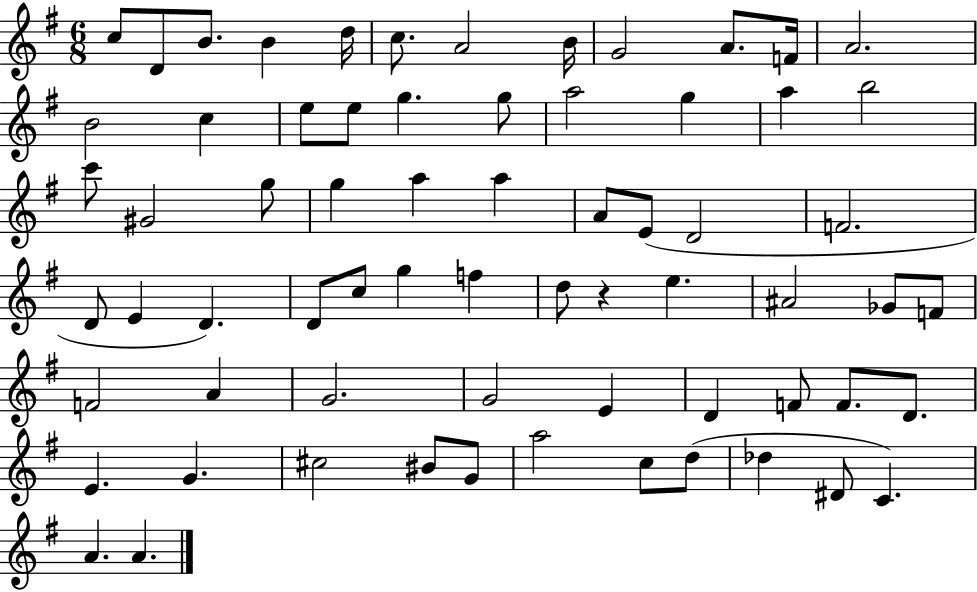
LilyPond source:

{
  \clef treble
  \numericTimeSignature
  \time 6/8
  \key g \major
  c''8 d'8 b'8. b'4 d''16 | c''8. a'2 b'16 | g'2 a'8. f'16 | a'2. | \break b'2 c''4 | e''8 e''8 g''4. g''8 | a''2 g''4 | a''4 b''2 | \break c'''8 gis'2 g''8 | g''4 a''4 a''4 | a'8 e'8( d'2 | f'2. | \break d'8 e'4 d'4.) | d'8 c''8 g''4 f''4 | d''8 r4 e''4. | ais'2 ges'8 f'8 | \break f'2 a'4 | g'2. | g'2 e'4 | d'4 f'8 f'8. d'8. | \break e'4. g'4. | cis''2 bis'8 g'8 | a''2 c''8 d''8( | des''4 dis'8 c'4.) | \break a'4. a'4. | \bar "|."
}